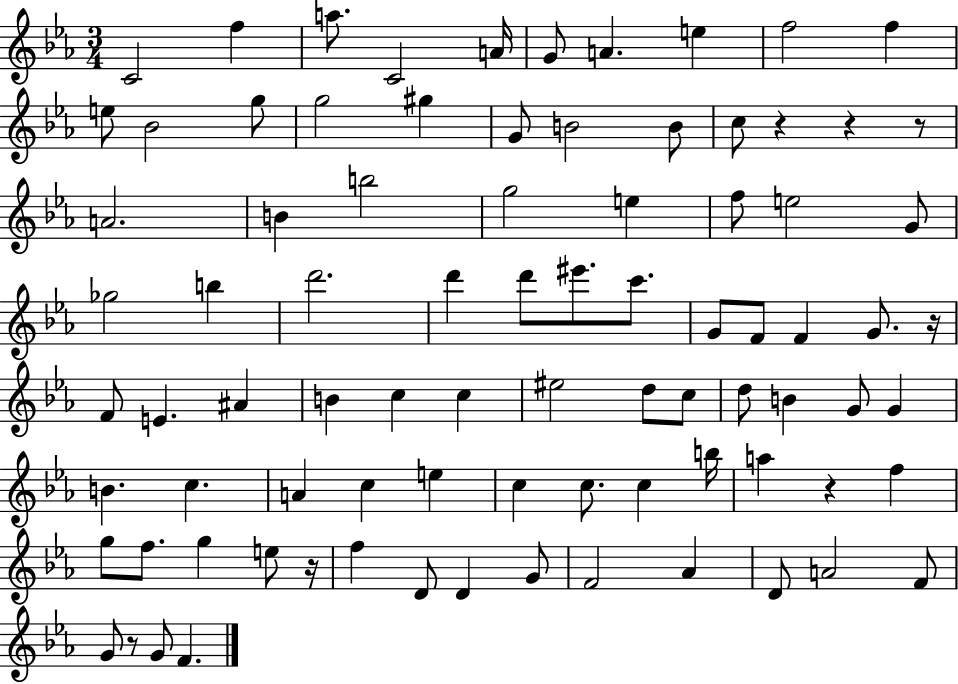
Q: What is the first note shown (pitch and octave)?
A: C4